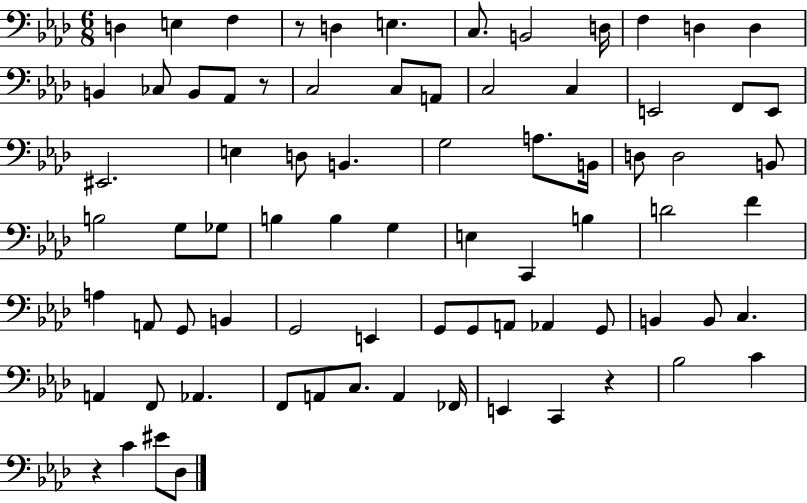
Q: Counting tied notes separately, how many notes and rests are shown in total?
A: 77